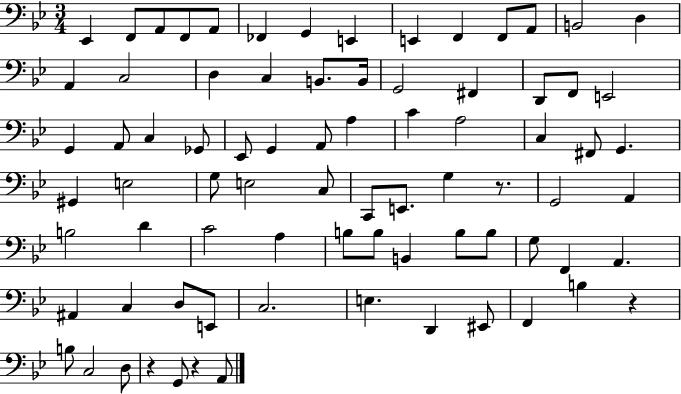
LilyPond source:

{
  \clef bass
  \numericTimeSignature
  \time 3/4
  \key bes \major
  ees,4 f,8 a,8 f,8 a,8 | fes,4 g,4 e,4 | e,4 f,4 f,8 a,8 | b,2 d4 | \break a,4 c2 | d4 c4 b,8. b,16 | g,2 fis,4 | d,8 f,8 e,2 | \break g,4 a,8 c4 ges,8 | ees,8 g,4 a,8 a4 | c'4 a2 | c4 fis,8 g,4. | \break gis,4 e2 | g8 e2 c8 | c,8 e,8. g4 r8. | g,2 a,4 | \break b2 d'4 | c'2 a4 | b8 b8 b,4 b8 b8 | g8 f,4 a,4. | \break ais,4 c4 d8 e,8 | c2. | e4. d,4 eis,8 | f,4 b4 r4 | \break b8 c2 d8 | r4 g,8 r4 a,8 | \bar "|."
}